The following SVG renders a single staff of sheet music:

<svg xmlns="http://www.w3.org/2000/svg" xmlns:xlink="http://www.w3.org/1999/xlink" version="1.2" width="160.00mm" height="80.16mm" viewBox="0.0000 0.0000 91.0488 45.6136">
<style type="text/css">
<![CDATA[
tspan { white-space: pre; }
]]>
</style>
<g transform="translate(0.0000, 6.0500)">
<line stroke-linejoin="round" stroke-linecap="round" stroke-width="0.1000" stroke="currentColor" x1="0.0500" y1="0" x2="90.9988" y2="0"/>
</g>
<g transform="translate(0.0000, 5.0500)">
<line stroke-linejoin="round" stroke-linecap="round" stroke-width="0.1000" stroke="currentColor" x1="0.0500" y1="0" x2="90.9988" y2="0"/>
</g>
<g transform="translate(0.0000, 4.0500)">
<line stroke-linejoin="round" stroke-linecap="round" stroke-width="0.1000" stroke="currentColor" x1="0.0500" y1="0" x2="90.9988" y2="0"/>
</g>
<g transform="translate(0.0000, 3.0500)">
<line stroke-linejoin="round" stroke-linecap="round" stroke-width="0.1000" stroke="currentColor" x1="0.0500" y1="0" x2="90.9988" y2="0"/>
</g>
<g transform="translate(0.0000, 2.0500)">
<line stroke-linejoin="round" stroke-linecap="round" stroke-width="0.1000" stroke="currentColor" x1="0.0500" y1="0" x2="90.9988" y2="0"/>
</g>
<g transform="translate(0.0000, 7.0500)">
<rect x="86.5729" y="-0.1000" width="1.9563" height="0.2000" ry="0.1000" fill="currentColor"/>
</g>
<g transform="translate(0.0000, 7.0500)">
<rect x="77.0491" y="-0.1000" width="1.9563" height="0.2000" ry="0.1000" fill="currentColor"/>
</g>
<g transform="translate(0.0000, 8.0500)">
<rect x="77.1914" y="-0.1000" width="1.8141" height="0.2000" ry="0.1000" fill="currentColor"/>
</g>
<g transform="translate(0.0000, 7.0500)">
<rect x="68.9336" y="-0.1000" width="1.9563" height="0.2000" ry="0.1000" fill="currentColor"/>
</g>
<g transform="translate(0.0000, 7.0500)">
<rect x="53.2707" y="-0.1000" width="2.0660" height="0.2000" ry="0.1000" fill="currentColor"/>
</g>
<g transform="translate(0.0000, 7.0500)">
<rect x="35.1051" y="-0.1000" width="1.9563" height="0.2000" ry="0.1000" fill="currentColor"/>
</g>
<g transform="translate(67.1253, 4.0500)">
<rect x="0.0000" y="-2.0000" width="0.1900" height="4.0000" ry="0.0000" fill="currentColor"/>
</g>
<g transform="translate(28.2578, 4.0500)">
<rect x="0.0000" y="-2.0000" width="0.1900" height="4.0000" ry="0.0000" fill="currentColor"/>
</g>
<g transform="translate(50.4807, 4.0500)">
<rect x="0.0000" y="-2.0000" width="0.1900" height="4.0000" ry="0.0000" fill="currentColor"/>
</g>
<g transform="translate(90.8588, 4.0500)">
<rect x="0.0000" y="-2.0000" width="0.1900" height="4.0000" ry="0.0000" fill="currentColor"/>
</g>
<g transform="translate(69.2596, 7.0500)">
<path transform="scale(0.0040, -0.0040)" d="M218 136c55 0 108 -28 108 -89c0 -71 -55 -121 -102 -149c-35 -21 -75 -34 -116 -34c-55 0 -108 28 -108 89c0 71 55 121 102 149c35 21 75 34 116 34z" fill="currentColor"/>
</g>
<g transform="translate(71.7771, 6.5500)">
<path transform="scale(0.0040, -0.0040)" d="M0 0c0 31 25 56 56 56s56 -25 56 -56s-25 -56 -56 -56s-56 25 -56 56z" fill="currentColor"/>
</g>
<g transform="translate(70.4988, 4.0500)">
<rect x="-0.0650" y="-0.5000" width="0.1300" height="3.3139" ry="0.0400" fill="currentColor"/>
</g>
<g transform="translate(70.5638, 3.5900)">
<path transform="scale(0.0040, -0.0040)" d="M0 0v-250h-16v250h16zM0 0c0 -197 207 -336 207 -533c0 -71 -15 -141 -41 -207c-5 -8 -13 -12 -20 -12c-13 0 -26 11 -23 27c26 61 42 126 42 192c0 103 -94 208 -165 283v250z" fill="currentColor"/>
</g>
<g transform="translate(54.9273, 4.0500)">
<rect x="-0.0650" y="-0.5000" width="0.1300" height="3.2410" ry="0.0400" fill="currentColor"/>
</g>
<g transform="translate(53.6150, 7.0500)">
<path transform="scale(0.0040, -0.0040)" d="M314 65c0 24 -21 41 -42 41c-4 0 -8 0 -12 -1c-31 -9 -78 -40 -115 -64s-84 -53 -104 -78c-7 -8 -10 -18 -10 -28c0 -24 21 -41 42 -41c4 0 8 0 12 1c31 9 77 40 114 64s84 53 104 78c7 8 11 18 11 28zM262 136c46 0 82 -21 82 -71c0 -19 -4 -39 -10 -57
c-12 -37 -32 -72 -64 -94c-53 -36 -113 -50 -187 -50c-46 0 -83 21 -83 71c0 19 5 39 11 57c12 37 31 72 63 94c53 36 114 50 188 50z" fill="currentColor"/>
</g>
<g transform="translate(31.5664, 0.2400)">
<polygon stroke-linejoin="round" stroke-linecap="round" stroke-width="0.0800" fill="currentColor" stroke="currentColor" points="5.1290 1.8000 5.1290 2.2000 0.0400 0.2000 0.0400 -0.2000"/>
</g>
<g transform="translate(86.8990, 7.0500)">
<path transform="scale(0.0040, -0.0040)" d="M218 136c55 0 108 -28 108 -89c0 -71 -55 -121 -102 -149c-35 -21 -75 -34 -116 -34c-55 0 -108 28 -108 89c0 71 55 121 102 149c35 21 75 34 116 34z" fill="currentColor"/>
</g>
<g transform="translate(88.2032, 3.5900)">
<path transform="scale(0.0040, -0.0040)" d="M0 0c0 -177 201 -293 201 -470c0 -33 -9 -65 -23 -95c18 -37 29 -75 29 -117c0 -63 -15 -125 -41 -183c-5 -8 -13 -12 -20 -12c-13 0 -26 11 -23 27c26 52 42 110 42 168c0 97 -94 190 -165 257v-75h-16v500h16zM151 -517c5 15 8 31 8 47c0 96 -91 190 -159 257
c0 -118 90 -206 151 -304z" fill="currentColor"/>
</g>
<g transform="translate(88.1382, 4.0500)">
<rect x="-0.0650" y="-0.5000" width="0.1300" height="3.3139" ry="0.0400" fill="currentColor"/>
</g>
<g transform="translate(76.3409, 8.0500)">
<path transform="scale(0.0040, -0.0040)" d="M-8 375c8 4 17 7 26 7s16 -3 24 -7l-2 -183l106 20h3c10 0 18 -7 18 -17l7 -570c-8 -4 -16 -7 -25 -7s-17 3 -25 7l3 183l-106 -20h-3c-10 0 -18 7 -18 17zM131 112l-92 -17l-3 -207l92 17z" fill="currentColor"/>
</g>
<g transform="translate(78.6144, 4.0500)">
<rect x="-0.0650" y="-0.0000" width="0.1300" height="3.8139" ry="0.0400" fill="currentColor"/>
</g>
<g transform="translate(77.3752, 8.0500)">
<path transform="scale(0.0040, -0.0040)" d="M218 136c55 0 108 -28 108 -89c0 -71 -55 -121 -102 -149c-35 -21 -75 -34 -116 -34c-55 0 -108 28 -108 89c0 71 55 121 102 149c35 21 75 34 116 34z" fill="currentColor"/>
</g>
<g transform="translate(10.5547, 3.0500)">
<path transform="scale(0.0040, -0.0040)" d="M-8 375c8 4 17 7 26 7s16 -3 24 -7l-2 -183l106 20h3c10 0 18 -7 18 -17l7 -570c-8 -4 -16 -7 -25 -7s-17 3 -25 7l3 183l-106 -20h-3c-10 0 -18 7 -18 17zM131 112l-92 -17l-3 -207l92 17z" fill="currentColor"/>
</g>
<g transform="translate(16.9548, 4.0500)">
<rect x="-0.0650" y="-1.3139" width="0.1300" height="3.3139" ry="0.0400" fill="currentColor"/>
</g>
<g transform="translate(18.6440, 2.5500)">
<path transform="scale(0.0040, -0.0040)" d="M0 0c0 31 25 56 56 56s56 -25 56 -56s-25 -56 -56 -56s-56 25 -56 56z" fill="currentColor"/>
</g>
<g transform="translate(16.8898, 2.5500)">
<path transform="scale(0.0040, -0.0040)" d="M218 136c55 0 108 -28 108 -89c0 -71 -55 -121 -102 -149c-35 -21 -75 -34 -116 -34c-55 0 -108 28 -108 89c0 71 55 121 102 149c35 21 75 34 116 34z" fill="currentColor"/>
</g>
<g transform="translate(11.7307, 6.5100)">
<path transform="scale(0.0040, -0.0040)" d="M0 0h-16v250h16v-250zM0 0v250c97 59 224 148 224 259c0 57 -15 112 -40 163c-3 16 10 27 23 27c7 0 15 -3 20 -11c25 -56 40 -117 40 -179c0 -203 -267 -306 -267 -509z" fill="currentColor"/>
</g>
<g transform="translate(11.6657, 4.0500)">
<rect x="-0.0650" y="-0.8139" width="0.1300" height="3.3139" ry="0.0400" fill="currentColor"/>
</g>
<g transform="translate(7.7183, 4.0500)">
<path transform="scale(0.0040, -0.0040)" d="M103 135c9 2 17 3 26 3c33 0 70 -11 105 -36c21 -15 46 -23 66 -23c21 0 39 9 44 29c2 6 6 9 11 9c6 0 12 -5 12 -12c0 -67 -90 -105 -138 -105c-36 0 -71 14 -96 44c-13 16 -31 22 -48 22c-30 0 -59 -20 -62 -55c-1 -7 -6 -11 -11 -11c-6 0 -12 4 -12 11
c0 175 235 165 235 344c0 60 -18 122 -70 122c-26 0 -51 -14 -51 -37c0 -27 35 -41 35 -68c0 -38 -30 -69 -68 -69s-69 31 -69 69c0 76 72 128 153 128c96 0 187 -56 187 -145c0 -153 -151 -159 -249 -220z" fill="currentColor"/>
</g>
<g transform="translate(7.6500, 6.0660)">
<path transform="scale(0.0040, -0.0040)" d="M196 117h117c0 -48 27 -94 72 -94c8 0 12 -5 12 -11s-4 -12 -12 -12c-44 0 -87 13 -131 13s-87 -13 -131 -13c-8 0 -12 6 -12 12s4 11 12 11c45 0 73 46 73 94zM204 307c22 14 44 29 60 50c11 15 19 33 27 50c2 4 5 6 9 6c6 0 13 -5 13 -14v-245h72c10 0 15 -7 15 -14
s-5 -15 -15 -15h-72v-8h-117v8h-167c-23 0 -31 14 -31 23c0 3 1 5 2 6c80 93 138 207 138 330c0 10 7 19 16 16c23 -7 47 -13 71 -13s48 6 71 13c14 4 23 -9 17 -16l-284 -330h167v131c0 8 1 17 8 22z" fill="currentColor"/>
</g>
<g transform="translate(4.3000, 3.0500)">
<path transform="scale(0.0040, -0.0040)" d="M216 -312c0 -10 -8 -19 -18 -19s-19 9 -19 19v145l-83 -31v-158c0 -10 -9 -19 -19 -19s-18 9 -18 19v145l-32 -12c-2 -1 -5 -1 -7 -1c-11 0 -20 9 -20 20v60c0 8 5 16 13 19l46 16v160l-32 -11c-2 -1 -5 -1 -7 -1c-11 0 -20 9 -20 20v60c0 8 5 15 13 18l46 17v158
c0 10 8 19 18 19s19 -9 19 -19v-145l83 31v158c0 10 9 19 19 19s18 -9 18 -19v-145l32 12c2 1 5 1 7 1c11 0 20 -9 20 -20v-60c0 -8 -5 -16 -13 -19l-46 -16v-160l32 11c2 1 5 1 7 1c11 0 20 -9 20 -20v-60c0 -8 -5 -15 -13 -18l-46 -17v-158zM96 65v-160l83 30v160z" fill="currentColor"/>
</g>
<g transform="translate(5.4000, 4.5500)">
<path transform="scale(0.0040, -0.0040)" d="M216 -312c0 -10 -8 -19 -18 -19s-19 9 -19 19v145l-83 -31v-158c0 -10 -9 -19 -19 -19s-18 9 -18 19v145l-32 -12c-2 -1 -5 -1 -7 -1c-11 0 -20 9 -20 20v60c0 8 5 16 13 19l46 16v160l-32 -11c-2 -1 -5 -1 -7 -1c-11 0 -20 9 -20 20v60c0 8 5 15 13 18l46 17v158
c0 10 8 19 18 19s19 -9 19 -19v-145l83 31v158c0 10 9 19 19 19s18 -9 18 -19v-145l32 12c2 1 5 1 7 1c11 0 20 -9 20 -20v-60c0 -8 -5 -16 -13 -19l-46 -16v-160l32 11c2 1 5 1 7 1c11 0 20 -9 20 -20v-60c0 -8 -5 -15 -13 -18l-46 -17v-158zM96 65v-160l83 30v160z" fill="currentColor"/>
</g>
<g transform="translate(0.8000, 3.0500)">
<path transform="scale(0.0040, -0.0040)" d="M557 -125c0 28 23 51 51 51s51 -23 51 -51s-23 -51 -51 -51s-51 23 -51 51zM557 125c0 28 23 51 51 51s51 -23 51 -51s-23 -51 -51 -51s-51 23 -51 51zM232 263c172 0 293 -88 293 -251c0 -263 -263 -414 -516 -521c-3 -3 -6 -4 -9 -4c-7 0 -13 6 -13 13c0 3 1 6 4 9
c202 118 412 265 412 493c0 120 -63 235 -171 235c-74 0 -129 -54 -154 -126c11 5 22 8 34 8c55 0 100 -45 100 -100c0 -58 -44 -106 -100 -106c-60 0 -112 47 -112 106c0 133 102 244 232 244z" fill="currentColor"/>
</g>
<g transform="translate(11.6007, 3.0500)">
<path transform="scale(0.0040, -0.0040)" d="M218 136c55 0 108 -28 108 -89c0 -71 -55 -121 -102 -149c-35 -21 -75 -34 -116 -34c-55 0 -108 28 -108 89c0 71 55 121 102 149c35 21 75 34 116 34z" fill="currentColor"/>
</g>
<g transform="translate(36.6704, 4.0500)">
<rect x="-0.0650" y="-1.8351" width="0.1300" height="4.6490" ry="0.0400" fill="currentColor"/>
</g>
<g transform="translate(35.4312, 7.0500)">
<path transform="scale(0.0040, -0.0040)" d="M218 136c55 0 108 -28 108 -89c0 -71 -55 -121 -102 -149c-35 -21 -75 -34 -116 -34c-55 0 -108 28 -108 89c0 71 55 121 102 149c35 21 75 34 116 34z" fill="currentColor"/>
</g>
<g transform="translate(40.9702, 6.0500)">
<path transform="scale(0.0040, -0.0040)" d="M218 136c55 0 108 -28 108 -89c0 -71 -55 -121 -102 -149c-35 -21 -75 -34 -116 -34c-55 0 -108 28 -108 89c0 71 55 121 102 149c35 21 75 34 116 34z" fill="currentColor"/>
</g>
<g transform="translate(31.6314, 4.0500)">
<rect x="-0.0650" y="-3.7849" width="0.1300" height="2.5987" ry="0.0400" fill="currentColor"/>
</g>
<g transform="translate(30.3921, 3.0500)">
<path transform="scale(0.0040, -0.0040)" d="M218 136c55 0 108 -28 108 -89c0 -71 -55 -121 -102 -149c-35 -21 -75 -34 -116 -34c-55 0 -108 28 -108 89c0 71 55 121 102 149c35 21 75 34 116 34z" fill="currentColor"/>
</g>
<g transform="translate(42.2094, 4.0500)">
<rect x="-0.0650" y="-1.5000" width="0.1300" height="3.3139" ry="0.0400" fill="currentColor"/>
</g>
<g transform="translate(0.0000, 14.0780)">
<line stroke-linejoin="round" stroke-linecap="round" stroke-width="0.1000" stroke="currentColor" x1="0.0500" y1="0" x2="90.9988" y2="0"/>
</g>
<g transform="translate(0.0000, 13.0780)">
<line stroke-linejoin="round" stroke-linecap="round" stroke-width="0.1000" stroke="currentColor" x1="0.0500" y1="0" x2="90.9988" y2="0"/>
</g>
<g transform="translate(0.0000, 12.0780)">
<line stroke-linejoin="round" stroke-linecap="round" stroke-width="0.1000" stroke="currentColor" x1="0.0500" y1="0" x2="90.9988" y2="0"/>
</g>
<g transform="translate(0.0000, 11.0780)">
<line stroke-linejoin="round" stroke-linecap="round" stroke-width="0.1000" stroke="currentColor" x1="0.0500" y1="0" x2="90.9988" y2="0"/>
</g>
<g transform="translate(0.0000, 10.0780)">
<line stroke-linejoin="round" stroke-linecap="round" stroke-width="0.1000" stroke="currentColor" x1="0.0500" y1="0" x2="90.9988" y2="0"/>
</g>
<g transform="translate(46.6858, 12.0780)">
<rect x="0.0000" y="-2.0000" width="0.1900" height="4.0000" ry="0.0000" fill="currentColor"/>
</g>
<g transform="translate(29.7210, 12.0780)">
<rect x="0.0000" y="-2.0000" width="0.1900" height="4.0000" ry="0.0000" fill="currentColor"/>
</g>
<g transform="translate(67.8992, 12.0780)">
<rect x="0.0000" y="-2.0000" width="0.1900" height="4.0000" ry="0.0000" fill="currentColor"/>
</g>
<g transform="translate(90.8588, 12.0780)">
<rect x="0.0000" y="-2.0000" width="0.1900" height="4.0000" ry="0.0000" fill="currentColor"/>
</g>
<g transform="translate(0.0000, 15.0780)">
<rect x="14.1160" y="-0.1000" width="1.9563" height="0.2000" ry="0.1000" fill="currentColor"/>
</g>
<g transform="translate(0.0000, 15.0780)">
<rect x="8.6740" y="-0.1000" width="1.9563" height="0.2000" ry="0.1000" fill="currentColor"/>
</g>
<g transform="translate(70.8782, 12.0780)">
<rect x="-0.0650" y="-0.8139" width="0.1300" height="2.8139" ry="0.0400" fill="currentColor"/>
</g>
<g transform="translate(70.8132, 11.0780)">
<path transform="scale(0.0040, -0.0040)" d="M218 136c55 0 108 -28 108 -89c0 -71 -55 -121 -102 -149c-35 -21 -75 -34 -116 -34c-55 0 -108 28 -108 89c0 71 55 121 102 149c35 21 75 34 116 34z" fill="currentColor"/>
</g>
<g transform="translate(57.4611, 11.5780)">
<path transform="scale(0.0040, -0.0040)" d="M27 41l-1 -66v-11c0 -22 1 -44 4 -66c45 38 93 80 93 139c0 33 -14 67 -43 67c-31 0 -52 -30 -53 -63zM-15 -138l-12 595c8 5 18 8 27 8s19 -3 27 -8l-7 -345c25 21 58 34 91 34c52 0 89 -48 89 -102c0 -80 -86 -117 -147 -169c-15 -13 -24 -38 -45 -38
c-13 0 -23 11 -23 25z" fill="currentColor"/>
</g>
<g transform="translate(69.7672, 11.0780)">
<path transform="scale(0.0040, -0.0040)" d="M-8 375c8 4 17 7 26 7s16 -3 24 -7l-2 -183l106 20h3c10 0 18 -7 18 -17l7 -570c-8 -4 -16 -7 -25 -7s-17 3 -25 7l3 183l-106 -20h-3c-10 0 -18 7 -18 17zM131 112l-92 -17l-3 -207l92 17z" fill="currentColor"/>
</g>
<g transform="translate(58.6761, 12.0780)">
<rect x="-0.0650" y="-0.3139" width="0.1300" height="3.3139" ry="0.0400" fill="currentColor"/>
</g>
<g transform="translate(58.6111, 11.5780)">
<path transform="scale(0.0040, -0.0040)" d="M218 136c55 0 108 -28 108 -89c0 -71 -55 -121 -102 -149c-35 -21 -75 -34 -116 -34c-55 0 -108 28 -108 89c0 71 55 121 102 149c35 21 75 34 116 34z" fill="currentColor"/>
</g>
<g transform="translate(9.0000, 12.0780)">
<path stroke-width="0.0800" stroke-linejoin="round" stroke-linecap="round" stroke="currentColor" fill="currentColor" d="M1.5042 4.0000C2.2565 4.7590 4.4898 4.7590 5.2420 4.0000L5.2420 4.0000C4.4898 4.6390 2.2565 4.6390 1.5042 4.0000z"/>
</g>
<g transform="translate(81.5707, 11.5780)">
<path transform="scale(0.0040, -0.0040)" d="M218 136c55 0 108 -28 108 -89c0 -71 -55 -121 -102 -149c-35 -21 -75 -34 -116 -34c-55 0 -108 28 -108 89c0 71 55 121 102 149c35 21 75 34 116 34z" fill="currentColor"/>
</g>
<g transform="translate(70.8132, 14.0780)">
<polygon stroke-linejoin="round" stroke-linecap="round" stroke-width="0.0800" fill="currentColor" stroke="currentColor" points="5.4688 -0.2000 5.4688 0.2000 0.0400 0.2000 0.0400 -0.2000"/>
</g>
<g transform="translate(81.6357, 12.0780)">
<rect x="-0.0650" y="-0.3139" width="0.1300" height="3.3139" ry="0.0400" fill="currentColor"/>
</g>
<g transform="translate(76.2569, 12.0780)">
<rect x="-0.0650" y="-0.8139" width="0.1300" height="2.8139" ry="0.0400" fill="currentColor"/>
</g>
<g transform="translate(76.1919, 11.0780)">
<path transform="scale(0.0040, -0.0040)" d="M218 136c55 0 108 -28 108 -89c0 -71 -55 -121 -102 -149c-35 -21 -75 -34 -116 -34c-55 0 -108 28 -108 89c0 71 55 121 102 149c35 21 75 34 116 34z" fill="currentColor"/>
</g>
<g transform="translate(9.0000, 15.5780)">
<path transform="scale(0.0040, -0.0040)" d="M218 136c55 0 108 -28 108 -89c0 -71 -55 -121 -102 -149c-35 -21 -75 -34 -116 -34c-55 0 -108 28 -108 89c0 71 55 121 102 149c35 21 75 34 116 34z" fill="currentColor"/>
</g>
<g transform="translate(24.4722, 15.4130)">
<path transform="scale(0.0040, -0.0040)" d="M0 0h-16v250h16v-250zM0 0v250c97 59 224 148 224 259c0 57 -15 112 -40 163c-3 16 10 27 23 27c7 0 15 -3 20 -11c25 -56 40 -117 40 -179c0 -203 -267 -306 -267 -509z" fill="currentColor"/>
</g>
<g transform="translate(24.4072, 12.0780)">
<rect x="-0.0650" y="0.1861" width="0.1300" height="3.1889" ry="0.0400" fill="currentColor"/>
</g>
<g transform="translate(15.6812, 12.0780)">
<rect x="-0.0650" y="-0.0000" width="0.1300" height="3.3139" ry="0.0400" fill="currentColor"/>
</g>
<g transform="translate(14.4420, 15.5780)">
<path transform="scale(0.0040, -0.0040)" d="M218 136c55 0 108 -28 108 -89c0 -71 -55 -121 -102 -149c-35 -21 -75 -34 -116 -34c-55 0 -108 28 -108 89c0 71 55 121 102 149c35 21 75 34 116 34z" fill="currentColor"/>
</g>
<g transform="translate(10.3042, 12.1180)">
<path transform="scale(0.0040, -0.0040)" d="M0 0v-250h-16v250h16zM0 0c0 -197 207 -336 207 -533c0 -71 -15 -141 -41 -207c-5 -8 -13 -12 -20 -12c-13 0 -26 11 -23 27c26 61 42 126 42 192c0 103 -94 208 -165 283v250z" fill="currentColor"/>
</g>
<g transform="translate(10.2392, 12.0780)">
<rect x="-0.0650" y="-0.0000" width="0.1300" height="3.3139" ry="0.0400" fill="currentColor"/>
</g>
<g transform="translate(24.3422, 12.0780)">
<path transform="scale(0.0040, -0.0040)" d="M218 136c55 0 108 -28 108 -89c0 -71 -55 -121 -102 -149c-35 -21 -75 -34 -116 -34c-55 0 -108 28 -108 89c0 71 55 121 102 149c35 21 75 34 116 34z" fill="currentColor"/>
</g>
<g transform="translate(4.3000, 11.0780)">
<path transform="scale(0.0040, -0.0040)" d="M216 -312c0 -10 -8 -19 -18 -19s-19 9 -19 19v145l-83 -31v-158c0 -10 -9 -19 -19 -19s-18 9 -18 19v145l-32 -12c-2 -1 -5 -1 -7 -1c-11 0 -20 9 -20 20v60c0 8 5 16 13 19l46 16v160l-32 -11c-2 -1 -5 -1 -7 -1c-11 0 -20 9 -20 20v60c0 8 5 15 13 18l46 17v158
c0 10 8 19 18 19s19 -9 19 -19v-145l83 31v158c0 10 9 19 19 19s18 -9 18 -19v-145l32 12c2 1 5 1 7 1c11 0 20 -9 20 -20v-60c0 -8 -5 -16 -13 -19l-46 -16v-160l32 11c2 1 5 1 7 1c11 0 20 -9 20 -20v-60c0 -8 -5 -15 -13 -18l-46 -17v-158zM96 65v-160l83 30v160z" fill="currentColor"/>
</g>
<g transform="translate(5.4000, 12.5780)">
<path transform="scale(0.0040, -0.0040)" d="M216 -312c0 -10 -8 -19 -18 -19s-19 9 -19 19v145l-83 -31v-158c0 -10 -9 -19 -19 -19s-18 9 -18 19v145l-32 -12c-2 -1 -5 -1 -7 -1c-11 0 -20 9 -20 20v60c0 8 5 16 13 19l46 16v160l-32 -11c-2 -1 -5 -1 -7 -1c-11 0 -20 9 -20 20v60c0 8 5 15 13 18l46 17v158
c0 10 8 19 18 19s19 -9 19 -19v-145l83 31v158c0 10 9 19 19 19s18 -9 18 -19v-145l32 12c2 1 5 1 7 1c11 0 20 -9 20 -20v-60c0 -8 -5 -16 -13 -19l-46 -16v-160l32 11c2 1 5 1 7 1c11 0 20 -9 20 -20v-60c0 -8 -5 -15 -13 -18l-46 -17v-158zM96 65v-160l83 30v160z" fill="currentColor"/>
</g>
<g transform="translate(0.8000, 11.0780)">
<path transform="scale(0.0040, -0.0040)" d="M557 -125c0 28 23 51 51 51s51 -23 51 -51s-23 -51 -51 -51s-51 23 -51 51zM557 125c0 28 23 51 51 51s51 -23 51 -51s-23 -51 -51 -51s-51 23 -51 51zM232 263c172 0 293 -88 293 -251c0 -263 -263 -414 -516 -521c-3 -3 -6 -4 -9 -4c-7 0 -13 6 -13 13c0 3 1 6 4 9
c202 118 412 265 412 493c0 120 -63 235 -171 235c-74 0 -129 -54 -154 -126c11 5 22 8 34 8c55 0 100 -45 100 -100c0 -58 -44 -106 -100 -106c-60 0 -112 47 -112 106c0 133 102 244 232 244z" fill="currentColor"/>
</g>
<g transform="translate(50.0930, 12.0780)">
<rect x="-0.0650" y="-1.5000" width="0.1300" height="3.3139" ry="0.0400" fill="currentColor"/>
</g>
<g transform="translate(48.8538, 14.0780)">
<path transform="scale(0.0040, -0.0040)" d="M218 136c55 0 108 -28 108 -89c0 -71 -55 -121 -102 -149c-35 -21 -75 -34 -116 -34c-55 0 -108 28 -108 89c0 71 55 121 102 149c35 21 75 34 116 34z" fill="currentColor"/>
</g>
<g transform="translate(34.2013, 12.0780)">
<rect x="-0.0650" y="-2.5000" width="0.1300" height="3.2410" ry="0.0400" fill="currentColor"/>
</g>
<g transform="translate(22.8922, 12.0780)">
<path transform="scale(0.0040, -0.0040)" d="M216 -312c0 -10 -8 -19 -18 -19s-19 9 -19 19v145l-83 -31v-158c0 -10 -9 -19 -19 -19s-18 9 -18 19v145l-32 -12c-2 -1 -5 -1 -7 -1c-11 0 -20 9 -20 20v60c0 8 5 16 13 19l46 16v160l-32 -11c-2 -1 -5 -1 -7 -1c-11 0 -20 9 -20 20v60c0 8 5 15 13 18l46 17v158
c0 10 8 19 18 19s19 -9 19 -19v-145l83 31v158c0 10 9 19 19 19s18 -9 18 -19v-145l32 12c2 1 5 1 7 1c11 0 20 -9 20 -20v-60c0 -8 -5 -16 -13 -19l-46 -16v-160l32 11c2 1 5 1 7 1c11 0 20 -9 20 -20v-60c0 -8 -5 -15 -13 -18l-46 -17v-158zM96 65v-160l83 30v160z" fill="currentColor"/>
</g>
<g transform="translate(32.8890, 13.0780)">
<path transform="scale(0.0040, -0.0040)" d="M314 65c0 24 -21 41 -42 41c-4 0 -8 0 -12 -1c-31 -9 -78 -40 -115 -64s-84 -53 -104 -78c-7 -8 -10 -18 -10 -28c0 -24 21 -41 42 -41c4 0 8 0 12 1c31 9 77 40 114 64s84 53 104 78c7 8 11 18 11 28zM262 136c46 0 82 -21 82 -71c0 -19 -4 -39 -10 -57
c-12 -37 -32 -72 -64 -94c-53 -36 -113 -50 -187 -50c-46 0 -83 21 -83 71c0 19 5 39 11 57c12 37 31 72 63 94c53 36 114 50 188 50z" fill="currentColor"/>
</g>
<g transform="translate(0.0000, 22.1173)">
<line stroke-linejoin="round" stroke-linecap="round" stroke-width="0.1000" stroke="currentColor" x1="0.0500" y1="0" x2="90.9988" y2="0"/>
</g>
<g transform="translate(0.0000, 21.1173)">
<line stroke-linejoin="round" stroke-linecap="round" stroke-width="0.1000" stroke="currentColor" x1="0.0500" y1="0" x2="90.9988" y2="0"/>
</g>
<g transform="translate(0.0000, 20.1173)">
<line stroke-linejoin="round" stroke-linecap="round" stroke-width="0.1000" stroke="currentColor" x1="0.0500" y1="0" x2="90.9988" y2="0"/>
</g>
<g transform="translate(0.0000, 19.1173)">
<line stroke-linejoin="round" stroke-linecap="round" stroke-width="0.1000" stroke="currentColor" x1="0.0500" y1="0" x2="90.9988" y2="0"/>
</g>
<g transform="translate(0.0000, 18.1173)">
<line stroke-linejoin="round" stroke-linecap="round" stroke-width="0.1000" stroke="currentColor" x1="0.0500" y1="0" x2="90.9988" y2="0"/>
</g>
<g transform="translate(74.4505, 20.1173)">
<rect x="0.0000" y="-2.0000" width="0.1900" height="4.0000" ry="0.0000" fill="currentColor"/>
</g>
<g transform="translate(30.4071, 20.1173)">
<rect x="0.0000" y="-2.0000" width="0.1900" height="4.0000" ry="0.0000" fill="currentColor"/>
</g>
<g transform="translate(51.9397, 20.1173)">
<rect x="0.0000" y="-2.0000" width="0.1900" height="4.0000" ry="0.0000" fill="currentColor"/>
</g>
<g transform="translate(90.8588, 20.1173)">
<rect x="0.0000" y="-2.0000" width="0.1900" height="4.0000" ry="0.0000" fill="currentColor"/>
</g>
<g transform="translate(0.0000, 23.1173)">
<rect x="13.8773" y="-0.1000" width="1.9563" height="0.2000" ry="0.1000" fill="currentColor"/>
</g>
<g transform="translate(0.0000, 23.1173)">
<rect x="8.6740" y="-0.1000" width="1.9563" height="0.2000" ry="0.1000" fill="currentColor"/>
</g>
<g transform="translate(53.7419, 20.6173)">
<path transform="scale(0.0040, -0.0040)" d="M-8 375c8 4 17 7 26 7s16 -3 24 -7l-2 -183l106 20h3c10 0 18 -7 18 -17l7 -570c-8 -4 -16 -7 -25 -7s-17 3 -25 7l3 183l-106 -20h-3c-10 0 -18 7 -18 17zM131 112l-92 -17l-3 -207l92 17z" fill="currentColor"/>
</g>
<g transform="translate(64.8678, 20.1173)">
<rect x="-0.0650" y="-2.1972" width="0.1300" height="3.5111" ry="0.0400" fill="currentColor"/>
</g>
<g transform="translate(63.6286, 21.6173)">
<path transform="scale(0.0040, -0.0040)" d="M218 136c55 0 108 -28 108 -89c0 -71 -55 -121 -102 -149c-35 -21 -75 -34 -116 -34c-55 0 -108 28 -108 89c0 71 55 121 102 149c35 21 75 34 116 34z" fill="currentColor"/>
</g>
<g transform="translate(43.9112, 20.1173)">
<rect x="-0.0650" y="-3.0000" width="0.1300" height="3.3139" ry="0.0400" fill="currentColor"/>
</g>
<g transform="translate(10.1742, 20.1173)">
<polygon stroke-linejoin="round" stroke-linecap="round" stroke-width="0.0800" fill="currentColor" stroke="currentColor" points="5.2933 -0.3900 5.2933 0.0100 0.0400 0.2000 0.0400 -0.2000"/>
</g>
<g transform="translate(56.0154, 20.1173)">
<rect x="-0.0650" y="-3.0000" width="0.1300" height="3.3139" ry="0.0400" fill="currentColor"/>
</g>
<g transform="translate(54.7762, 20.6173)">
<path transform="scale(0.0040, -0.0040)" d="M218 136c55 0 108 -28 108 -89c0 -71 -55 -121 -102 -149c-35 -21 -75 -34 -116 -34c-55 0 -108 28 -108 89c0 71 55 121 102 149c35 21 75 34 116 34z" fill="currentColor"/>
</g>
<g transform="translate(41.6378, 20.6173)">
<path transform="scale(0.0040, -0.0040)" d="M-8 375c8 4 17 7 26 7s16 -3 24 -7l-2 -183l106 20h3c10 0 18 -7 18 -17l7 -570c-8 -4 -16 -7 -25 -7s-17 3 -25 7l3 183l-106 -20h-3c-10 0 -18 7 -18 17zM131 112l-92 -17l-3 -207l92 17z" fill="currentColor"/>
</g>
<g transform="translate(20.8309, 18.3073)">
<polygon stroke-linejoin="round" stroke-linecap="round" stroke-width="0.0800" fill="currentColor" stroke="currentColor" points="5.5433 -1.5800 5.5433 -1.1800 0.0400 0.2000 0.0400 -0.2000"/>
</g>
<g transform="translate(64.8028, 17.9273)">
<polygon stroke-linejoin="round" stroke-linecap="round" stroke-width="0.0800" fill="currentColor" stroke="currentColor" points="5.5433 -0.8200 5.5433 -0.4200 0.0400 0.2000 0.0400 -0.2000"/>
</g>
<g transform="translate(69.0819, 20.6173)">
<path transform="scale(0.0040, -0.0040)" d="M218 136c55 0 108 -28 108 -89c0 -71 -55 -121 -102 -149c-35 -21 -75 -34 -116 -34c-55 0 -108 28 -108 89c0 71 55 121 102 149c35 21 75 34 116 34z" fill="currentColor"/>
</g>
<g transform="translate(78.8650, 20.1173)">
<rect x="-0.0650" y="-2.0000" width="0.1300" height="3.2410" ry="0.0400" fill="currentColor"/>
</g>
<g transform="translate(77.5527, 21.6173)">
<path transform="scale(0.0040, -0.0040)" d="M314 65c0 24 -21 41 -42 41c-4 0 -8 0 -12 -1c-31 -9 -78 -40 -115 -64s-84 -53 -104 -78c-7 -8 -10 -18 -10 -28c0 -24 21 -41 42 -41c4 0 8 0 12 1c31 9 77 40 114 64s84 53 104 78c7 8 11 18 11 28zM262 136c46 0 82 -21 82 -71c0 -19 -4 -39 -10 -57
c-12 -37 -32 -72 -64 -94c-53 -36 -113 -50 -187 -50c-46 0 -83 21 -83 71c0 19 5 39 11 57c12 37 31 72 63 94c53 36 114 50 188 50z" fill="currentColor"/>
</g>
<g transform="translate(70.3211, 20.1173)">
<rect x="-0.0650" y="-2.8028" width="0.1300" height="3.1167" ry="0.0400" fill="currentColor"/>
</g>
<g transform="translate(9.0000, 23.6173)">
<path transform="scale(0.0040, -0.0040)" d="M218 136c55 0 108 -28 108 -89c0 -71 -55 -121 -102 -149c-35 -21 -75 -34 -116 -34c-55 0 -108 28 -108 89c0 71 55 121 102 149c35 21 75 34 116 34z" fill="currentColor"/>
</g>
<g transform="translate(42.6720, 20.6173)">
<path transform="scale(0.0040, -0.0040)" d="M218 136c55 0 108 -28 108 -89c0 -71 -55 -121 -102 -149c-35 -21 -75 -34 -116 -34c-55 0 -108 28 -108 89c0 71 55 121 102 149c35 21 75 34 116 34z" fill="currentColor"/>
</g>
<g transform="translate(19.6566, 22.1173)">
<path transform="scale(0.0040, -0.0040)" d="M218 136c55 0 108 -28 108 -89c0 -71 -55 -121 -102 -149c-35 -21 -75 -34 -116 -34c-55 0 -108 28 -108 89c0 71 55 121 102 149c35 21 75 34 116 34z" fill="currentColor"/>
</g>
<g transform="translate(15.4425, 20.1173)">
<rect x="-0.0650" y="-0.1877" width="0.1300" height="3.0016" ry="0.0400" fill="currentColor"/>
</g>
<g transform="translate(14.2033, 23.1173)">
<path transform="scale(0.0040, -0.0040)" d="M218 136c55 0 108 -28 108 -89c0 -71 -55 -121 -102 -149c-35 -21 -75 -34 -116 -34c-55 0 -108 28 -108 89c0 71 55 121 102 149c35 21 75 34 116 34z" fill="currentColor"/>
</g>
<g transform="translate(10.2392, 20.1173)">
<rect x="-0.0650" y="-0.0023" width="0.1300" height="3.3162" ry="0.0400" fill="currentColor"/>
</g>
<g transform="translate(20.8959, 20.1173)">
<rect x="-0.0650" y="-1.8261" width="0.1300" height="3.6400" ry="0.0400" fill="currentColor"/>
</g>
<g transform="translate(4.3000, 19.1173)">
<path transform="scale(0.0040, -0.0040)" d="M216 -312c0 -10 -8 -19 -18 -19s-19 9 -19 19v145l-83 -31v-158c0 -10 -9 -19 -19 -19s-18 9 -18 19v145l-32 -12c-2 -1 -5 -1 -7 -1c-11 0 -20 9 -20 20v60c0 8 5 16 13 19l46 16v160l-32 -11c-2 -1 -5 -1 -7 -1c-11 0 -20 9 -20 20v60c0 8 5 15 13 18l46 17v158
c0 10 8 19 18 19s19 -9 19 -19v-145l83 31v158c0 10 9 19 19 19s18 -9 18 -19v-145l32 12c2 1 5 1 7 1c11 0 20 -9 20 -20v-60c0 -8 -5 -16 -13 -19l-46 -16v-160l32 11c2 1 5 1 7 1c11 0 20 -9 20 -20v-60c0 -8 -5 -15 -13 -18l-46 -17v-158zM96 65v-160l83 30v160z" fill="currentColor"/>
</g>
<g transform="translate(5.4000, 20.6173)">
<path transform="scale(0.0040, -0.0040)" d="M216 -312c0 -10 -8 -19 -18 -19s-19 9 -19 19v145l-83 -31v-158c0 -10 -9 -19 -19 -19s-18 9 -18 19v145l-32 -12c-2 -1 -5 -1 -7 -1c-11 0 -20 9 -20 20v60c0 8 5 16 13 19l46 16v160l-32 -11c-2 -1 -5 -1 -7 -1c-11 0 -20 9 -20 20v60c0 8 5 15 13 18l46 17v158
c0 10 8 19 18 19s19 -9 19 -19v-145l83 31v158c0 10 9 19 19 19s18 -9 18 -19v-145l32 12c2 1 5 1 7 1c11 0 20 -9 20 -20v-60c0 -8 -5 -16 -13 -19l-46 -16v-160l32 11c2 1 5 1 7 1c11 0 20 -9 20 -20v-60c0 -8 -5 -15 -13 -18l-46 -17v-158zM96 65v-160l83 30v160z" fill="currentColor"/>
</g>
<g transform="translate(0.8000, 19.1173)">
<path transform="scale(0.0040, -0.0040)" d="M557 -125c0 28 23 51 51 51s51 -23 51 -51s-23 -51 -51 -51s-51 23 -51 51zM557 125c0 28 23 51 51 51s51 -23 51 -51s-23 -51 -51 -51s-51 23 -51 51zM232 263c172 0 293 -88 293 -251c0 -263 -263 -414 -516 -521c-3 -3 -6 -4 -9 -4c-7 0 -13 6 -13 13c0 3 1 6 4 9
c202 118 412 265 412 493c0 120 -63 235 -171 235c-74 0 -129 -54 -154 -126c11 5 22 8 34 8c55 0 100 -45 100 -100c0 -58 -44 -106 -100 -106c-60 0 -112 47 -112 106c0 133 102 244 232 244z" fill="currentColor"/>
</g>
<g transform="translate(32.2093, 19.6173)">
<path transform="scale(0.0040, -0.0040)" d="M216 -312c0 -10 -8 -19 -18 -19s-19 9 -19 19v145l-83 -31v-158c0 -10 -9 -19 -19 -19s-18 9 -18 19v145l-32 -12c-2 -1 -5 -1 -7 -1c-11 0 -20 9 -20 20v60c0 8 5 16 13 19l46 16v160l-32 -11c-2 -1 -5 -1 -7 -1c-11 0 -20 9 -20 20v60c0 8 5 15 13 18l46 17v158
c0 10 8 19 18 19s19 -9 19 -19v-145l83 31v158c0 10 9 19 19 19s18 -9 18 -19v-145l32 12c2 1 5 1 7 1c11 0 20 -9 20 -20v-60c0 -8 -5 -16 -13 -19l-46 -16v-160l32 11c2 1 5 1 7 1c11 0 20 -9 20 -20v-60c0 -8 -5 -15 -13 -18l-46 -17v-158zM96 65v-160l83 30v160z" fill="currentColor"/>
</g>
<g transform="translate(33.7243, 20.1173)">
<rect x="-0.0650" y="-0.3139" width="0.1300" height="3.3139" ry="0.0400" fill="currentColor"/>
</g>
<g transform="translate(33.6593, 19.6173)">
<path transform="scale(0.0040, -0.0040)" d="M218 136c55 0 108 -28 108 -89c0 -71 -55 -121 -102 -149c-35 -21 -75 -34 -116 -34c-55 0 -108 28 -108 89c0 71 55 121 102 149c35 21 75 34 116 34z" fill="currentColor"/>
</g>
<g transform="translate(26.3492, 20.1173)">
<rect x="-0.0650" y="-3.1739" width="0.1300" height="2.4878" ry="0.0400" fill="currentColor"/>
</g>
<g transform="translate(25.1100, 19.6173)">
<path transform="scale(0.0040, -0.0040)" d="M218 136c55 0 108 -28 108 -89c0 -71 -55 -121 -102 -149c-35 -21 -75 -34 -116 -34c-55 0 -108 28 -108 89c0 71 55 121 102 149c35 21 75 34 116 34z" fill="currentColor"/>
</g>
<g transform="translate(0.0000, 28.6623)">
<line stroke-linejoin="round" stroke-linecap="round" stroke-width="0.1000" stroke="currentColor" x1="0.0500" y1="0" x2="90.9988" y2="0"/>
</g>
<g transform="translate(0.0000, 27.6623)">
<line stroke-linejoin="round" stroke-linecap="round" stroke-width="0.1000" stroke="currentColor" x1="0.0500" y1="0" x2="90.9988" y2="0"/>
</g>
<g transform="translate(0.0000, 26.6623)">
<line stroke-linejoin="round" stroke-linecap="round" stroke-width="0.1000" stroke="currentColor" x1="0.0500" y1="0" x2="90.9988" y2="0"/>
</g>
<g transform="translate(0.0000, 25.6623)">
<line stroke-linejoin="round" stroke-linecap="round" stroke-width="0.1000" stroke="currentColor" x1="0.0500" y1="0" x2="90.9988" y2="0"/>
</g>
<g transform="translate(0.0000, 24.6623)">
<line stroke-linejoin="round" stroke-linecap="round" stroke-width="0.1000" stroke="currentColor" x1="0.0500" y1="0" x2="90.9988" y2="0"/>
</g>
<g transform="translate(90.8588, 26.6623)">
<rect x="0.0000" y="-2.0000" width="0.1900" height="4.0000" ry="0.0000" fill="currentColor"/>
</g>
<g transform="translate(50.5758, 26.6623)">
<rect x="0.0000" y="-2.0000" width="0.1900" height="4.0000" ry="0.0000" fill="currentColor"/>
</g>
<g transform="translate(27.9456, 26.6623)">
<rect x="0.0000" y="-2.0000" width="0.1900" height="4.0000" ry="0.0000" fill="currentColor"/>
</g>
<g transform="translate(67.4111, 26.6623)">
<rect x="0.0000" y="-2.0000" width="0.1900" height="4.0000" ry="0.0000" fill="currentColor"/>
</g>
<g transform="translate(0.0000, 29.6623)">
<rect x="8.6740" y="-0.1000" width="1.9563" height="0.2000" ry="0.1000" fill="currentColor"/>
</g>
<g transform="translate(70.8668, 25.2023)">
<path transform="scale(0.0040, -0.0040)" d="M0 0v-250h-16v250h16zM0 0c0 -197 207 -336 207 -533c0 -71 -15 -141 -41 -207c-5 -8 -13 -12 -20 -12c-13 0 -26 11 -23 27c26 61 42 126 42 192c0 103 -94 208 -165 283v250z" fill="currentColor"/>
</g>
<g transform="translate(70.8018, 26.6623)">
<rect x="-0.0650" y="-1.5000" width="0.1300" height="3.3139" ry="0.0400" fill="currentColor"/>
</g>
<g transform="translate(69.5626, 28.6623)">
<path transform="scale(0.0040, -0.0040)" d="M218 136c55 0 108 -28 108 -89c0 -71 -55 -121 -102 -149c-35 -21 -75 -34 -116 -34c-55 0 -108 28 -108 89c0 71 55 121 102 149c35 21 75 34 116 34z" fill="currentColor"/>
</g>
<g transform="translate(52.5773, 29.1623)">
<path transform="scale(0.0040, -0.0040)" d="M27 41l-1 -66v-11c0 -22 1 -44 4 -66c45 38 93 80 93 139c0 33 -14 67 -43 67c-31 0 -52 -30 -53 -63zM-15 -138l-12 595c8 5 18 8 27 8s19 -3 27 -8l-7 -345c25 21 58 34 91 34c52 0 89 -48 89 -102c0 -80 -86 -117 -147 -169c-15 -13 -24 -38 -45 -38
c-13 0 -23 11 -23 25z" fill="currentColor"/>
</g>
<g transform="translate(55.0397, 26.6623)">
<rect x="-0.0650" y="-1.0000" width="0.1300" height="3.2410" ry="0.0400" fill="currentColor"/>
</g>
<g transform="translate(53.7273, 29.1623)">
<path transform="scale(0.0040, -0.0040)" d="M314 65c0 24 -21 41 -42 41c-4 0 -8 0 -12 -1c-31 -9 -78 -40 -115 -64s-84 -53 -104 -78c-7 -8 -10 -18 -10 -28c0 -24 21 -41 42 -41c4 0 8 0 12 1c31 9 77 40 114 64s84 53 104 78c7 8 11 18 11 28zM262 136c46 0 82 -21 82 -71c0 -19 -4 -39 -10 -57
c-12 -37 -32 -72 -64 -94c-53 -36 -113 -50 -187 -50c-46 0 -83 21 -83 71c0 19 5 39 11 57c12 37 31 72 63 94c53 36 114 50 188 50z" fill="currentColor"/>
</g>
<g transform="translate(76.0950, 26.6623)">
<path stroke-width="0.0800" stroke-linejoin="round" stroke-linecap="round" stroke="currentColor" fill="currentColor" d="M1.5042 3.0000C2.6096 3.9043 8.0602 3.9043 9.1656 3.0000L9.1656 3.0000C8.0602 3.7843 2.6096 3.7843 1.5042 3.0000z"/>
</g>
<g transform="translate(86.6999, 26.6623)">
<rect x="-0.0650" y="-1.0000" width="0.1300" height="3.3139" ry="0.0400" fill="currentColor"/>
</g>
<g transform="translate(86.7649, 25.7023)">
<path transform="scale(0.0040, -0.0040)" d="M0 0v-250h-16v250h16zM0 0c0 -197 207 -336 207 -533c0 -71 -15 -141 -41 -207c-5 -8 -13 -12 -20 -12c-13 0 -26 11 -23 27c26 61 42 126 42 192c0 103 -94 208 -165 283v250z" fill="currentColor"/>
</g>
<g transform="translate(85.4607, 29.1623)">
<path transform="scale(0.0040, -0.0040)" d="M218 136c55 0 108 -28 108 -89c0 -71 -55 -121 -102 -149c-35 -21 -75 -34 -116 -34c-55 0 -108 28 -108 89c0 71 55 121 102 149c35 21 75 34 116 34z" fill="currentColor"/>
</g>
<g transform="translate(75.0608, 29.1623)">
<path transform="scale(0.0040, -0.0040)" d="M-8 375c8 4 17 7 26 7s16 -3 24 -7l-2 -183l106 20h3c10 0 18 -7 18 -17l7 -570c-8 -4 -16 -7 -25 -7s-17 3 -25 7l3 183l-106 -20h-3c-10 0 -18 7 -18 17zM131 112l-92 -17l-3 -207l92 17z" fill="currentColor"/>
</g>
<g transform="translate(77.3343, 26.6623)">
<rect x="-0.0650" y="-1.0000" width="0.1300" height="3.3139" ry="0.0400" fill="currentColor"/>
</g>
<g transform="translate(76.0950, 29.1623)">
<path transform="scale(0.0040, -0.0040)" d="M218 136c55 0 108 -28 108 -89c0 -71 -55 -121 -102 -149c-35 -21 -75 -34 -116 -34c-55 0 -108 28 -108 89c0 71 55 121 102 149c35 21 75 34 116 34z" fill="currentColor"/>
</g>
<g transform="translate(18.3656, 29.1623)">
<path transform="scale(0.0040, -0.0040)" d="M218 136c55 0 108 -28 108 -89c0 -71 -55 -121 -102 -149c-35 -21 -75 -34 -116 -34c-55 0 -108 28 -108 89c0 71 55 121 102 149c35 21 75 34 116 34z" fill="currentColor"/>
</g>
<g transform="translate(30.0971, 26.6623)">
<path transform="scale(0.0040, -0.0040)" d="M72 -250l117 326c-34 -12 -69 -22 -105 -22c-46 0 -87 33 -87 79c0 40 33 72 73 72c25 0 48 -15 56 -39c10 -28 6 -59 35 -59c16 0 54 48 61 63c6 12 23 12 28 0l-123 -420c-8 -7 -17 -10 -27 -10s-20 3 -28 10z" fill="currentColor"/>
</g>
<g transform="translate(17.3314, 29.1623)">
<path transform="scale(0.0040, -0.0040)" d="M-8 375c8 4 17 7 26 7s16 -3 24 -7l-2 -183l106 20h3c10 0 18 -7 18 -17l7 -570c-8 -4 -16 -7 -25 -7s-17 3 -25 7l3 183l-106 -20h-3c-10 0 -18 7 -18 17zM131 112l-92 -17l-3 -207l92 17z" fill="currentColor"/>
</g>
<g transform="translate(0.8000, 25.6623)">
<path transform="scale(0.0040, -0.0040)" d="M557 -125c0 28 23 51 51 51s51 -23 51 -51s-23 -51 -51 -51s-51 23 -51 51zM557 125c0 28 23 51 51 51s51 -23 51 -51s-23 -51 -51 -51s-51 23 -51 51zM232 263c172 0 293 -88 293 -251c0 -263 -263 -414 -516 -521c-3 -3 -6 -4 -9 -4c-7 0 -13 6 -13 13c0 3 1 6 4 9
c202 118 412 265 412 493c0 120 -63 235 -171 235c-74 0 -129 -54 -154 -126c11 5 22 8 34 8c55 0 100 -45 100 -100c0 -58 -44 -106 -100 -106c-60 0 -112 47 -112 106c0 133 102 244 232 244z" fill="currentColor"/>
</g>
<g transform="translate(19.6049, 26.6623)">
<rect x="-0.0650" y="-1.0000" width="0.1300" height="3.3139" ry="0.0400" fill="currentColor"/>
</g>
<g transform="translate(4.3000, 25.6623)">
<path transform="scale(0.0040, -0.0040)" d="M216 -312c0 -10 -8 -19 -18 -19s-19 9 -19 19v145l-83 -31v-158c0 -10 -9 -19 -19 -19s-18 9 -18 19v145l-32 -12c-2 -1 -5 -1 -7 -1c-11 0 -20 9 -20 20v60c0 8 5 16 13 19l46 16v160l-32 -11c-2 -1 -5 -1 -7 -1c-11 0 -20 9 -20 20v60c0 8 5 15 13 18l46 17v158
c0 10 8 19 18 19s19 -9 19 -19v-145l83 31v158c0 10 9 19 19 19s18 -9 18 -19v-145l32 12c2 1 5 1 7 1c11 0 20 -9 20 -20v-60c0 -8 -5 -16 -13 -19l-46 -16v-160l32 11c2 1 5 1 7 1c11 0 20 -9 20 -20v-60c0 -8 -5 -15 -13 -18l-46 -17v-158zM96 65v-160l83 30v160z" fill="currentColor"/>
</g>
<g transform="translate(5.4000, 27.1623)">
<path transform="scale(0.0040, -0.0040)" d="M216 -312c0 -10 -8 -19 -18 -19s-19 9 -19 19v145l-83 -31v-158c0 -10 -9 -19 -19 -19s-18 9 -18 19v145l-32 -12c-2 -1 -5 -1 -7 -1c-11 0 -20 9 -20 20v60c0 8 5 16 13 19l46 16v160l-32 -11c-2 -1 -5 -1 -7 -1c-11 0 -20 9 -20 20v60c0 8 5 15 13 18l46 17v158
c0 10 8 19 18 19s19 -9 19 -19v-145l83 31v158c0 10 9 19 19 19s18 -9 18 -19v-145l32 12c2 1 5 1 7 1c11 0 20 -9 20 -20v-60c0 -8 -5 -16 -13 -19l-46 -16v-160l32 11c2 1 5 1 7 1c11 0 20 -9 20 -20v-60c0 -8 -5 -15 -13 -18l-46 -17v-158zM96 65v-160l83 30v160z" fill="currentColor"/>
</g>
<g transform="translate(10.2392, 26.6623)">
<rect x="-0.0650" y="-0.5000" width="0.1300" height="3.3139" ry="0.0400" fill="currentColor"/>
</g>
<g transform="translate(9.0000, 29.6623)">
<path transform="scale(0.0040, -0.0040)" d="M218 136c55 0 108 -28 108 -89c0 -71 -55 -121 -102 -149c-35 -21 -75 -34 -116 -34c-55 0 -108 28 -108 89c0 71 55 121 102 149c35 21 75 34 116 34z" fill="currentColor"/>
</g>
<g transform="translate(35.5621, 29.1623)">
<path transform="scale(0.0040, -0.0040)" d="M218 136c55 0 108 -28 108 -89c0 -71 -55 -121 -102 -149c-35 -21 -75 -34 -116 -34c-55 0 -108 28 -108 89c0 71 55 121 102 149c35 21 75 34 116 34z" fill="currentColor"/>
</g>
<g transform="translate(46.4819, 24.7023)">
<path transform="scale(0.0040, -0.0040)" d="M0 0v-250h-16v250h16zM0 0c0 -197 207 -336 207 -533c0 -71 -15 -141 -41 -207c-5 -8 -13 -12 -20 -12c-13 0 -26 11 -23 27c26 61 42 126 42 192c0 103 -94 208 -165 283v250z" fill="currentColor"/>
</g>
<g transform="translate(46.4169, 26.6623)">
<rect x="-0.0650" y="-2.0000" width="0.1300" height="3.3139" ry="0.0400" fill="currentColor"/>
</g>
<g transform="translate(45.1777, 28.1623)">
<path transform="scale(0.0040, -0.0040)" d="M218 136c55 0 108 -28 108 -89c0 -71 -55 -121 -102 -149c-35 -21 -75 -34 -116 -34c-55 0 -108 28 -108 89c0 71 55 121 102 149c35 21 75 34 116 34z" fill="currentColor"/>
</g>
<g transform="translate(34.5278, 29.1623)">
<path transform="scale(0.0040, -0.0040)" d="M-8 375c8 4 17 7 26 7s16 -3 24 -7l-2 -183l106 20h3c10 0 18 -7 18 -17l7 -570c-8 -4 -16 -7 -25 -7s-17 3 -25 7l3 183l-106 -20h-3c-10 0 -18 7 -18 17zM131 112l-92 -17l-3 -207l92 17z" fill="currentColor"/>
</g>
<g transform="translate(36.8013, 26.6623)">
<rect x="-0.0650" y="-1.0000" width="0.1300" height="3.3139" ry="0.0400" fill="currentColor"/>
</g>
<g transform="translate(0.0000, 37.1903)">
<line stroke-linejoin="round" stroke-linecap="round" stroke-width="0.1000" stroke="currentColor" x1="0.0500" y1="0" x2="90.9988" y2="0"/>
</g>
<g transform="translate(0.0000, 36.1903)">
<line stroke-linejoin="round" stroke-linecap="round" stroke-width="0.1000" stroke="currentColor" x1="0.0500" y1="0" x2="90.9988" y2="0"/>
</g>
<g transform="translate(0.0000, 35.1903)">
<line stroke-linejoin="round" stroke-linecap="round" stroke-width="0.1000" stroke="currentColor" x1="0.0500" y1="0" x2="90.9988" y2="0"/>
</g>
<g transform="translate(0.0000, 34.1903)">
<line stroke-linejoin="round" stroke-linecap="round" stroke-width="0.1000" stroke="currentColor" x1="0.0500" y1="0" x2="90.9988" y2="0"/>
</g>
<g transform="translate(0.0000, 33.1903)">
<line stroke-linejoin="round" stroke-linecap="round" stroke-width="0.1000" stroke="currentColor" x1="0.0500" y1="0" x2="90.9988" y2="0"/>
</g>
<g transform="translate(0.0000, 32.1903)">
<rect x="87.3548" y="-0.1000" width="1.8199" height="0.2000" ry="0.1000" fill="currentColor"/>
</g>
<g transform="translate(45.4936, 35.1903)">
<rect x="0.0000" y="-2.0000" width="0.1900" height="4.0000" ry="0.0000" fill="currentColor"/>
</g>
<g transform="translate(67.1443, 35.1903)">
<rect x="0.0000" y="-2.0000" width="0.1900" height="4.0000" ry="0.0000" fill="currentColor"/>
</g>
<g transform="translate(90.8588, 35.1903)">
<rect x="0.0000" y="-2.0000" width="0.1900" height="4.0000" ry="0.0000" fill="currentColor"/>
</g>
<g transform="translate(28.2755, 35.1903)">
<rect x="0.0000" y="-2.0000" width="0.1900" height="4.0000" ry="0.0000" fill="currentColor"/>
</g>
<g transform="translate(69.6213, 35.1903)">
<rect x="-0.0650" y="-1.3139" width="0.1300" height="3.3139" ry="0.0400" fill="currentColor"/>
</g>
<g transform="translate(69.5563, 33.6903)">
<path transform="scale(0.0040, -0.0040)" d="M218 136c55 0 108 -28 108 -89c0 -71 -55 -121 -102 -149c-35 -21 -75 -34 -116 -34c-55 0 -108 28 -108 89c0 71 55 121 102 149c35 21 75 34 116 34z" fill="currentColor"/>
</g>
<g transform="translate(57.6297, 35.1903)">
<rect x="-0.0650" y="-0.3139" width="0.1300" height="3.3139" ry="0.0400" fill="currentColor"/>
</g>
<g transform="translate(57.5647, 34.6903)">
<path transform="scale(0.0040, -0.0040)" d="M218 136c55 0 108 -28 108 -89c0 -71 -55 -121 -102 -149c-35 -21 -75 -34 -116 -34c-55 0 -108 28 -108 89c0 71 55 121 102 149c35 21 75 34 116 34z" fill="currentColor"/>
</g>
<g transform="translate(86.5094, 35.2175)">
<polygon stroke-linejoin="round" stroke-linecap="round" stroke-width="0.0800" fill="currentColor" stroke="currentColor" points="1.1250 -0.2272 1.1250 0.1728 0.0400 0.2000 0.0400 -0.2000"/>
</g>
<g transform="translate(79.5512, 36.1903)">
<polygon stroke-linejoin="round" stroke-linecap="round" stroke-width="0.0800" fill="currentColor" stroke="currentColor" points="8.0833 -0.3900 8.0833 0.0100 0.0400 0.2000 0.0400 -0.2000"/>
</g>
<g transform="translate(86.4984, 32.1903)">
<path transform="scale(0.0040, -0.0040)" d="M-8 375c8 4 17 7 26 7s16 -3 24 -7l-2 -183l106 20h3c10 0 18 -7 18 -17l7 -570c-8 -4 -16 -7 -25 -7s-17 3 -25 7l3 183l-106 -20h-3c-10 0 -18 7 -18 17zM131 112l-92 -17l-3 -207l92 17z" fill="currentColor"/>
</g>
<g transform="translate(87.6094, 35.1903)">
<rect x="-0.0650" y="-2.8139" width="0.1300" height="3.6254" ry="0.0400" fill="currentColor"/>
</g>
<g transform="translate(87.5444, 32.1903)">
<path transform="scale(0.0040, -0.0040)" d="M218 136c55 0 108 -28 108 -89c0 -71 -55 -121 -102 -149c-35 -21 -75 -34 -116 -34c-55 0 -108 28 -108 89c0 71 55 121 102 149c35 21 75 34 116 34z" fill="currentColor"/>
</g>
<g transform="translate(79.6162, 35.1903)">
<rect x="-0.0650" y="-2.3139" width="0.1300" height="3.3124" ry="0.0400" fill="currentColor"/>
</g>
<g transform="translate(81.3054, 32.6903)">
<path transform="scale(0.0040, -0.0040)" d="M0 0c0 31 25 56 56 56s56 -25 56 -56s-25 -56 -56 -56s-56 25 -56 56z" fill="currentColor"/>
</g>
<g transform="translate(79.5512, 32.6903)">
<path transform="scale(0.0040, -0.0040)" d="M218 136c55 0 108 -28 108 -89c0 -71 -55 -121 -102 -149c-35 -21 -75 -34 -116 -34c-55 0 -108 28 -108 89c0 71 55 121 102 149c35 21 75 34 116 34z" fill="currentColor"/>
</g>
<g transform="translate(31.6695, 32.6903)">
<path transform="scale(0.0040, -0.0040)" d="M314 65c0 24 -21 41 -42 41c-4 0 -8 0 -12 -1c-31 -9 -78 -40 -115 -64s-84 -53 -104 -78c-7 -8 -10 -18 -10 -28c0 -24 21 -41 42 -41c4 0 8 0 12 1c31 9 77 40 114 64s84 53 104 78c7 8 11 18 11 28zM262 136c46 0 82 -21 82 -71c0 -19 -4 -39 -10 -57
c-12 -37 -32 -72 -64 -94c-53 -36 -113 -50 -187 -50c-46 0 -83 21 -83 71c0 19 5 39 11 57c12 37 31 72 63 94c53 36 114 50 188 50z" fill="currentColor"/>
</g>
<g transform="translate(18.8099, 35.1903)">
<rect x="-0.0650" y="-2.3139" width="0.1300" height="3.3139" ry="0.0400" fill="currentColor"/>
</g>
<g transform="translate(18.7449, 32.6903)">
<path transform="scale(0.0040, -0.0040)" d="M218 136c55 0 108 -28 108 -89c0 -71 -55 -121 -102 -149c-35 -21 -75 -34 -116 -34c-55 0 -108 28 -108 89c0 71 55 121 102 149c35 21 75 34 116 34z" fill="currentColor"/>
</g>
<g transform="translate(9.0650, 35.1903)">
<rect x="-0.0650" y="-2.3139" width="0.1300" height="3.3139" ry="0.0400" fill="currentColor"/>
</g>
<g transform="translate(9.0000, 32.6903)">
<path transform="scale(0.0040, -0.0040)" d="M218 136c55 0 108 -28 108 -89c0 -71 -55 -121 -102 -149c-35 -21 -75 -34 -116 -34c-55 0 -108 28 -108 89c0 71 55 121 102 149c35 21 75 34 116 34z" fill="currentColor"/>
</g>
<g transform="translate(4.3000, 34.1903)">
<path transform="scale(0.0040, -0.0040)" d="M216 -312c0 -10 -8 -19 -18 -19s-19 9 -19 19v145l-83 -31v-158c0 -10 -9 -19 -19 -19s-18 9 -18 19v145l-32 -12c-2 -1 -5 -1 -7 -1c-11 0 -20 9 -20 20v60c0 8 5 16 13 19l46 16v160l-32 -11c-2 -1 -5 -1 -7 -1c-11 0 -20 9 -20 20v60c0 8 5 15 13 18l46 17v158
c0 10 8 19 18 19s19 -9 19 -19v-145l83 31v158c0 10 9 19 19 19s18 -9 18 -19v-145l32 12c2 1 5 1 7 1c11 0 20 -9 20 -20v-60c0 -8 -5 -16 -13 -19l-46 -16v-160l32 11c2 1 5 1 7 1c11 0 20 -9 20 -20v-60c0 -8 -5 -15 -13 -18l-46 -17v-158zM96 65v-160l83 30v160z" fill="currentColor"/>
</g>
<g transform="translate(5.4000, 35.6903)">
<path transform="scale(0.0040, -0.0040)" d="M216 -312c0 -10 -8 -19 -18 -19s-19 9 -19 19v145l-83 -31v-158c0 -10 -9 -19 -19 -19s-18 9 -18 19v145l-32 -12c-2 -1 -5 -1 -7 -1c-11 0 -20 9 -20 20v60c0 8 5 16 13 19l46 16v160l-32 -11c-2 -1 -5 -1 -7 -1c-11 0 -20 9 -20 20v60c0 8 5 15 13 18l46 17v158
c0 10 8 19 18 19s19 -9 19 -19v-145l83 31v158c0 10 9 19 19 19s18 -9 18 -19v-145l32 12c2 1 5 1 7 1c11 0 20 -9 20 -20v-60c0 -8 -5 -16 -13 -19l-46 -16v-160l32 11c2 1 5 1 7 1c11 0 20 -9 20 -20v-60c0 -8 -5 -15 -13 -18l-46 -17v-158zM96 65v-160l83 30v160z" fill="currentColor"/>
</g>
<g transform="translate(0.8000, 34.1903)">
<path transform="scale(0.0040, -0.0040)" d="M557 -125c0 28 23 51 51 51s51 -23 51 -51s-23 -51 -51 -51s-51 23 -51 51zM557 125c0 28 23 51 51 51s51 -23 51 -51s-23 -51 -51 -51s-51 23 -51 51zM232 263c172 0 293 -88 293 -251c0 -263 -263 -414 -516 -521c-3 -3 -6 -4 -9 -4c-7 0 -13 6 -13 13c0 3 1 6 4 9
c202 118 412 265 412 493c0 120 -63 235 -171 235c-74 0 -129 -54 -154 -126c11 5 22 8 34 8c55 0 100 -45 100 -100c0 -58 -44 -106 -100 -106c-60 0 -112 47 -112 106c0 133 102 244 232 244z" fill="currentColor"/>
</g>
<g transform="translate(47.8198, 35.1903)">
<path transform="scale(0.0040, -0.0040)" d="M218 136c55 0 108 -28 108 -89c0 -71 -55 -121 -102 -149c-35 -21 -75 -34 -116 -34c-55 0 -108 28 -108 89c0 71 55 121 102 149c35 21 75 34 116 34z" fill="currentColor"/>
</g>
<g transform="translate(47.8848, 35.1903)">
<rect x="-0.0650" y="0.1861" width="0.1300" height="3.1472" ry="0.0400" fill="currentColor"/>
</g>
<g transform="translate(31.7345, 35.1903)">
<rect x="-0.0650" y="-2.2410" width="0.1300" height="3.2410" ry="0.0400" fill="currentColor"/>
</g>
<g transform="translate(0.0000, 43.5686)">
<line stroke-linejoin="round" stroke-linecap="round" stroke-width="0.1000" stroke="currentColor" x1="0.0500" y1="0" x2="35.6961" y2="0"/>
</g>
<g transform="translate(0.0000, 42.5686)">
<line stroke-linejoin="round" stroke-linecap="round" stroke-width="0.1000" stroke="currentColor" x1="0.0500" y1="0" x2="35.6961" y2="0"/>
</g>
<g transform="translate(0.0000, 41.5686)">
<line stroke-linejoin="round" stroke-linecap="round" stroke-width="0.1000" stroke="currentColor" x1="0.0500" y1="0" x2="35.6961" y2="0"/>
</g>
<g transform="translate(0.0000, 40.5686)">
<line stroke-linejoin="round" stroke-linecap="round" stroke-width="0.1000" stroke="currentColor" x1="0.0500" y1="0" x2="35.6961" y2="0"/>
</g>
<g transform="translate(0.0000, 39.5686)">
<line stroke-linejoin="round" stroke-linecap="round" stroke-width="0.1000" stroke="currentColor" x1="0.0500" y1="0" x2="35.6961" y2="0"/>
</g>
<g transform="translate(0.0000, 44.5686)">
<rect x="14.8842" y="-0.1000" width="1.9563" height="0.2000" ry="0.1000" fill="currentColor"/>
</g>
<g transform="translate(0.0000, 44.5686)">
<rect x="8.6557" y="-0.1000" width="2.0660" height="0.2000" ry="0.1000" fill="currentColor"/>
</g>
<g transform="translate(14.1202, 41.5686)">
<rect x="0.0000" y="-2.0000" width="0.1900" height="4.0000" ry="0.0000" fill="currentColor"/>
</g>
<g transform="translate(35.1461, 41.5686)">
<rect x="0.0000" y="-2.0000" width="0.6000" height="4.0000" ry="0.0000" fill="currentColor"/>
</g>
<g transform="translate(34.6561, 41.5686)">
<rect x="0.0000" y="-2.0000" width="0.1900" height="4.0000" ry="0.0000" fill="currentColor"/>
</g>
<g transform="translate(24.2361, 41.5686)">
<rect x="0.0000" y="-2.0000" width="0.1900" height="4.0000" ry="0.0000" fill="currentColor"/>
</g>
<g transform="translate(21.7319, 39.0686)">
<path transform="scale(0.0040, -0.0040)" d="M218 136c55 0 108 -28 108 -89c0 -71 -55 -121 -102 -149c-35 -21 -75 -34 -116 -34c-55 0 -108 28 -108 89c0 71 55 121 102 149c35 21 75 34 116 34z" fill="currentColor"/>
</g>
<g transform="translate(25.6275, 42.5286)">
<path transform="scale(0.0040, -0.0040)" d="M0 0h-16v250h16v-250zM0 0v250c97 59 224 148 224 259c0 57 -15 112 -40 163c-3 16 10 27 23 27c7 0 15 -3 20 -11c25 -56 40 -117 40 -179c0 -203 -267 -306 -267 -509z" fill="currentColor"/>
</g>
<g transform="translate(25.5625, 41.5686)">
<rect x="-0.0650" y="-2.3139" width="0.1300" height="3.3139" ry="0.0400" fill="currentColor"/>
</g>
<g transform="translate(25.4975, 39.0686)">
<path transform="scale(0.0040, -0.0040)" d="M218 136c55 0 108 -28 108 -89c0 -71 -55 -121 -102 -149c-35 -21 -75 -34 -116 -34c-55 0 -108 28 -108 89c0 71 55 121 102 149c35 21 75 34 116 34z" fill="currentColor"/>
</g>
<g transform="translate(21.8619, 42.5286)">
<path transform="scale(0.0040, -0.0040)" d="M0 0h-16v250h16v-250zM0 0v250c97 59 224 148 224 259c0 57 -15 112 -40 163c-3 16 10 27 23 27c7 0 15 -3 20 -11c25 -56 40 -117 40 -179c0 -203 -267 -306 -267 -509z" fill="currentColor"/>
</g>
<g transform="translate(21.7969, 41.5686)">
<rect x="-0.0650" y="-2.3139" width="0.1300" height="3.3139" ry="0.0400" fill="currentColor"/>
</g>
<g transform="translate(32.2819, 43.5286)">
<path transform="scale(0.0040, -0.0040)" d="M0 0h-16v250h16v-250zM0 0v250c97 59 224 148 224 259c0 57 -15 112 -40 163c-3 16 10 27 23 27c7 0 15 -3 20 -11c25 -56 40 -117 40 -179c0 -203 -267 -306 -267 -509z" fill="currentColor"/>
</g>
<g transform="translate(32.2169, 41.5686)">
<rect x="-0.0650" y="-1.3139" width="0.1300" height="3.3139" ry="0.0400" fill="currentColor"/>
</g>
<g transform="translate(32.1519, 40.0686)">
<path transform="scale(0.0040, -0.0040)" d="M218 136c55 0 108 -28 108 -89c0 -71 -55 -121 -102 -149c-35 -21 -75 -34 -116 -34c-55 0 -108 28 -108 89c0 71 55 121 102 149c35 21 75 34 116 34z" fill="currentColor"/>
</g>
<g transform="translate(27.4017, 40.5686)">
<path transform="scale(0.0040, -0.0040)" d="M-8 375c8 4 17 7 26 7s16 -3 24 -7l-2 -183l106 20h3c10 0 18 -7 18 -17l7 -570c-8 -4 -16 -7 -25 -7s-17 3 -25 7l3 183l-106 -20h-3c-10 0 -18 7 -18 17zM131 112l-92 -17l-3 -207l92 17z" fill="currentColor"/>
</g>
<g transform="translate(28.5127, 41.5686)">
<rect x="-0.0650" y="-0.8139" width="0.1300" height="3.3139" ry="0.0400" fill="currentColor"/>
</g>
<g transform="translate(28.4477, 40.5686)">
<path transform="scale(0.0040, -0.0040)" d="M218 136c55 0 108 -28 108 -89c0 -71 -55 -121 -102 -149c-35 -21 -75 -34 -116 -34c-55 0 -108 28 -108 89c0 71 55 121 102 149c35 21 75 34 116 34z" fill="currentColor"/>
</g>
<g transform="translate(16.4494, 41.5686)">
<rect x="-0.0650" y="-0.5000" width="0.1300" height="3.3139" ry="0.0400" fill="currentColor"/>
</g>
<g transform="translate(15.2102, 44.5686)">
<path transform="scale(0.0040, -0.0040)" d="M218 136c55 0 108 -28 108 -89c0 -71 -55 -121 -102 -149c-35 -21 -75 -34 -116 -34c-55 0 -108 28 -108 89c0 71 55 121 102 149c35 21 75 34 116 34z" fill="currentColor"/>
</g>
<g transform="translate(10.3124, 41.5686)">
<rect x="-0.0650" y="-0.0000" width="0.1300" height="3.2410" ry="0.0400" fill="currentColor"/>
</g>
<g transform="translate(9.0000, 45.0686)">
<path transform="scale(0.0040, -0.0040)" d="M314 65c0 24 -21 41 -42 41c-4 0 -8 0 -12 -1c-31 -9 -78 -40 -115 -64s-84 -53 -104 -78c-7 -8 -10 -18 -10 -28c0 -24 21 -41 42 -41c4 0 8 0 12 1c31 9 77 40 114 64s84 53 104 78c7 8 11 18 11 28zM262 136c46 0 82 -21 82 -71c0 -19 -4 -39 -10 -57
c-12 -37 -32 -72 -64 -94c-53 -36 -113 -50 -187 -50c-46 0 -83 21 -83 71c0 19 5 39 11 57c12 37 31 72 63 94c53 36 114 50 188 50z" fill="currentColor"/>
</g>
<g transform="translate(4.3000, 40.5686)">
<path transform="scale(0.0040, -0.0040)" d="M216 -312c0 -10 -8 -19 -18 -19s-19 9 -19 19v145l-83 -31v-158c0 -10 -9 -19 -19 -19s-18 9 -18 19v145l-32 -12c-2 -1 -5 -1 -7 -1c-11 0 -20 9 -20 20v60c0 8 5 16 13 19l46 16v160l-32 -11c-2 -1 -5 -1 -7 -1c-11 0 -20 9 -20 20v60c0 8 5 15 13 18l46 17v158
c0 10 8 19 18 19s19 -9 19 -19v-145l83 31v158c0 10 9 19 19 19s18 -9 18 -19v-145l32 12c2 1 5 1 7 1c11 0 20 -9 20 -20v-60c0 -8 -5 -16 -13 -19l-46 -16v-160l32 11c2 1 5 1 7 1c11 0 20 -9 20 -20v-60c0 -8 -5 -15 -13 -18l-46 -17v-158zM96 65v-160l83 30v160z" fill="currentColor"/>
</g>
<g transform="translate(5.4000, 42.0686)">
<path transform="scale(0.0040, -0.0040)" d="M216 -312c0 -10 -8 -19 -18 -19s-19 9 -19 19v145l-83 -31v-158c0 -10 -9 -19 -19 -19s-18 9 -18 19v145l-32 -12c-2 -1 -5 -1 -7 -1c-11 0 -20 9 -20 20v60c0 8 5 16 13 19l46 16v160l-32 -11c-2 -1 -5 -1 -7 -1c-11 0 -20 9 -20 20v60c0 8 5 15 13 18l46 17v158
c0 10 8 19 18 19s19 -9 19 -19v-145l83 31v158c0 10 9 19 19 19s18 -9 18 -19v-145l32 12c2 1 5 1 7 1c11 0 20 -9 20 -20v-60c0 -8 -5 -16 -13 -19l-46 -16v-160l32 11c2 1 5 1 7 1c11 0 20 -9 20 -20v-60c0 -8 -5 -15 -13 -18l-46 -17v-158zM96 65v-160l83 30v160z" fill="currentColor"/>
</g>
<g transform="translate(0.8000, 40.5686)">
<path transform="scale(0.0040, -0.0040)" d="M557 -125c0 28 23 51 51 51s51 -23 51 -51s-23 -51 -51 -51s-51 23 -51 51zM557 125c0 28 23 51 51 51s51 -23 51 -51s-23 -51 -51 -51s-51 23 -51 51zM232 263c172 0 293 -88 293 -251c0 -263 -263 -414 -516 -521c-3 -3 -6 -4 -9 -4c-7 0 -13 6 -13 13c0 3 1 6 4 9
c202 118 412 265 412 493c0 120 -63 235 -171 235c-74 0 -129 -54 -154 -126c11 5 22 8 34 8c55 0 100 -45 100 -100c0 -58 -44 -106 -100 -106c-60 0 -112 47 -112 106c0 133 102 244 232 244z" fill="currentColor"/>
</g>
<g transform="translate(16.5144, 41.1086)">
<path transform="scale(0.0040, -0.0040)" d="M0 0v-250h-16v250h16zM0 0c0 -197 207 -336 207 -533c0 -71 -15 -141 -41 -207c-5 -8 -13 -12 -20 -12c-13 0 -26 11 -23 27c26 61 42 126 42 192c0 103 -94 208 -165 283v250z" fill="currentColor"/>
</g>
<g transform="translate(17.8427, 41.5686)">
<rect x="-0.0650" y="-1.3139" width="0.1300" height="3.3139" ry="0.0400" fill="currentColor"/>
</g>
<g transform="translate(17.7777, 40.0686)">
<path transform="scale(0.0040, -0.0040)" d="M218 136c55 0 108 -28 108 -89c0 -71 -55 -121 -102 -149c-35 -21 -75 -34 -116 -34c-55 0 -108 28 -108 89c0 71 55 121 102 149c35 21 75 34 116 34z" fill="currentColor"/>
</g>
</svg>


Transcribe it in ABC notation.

X:1
T:
M:2/4
L:1/8
K:D clef=bass
=F, G,3 | F, E,, G,,2 | E,,4 | E,,3/2 =C,,2 E,,/2 |
D,,- D,,2 ^D, | B,,4 | G,,2 _E,2 | =F, =F, E,2 |
D,, E,, G,, E, | ^E,2 =C,2 | =C,2 A,, =C, | A,,4 |
E,,2 =F,,2 | z =F,,2 A,, | _F,,4 | G,, =F,,2- =F,, |
B,2 B,2 | B,4 | D,2 E,2 | G,2 B,3/2 =C/2 |
D,,4 | E,, G,2 B, | B, =F,2 G, |]